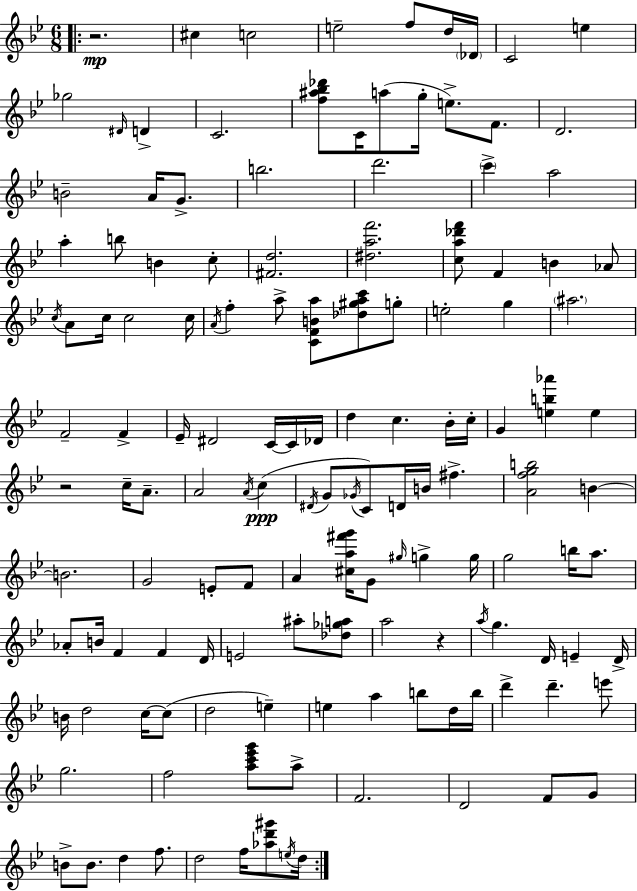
X:1
T:
M:6/8
L:1/8
K:Bb
|: !mp!z6 | ^c2 =c4 | !tenuto!=e4 f d/2 _D/2 | C4 =e2 |
_g4 {^D/2} !accent!=D2 | C6 | [f^ab_d'] C/2 (=a .g/2 !accent!=e3/2) F3/2 | D6 |
!tenuto!=B4 A/2 !accent!G3/2 | =b6 | d'6 | !accent!c'2 a4 |
.a2 =b =B2 .c | [^Fd]6 | [^daf']6 | [ca_d'f'] F2 =B2 _A |
{/c/2} A c/2 c4 c/2 | {/A/2} .f2 !accent!a [CF=Ba] [_d^gac'] .=g | .=e4 g2 | ^a6 |
!tenuto!F4 !accent!F2 | !tenuto!E/2 ^D4 C/2- C/2 _D/2 | d2 c3 .B/2 .c/2 | G2 [=e=b_a']2 =e2 |
z4 !tenuto!c/2 !tenuto!A3/2 | A4 {/A/2} (!ppp!c2 | {/^D/2} G {/_G/2} C) =D/2 =B/2 !accent!^f3 | [Afg=b]4 =B2- |
=B6 | G4 .=E F | A2 [^ca^f'g']/2 G {^g/2} !accent!=g2 =g/2 | g4 =b/2 a3/2 |
._A =B/2 F2 F2 D/2 | =E4 .^a [_d_g=a] | a4 z2 | {/a/2} g3 D/2 !tenuto!=E2 !accent!D/2 |
=B/2 d4 c/2- (c | d4 !tenuto!=e2) | =e2 a2 =b d/2 =b/2 | !accent!d'2 !tenuto!d'3 =e' |
g6 | f4 [ac'e'g'] !accent!a | F6 | D4 F G |
!accent!=B =B3/2 d2 f3/2 | d4 f/2 [_ad'^g'] {/=e/2} d/2 :|